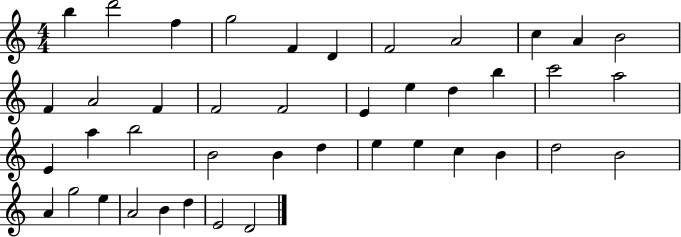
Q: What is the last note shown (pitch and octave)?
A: D4